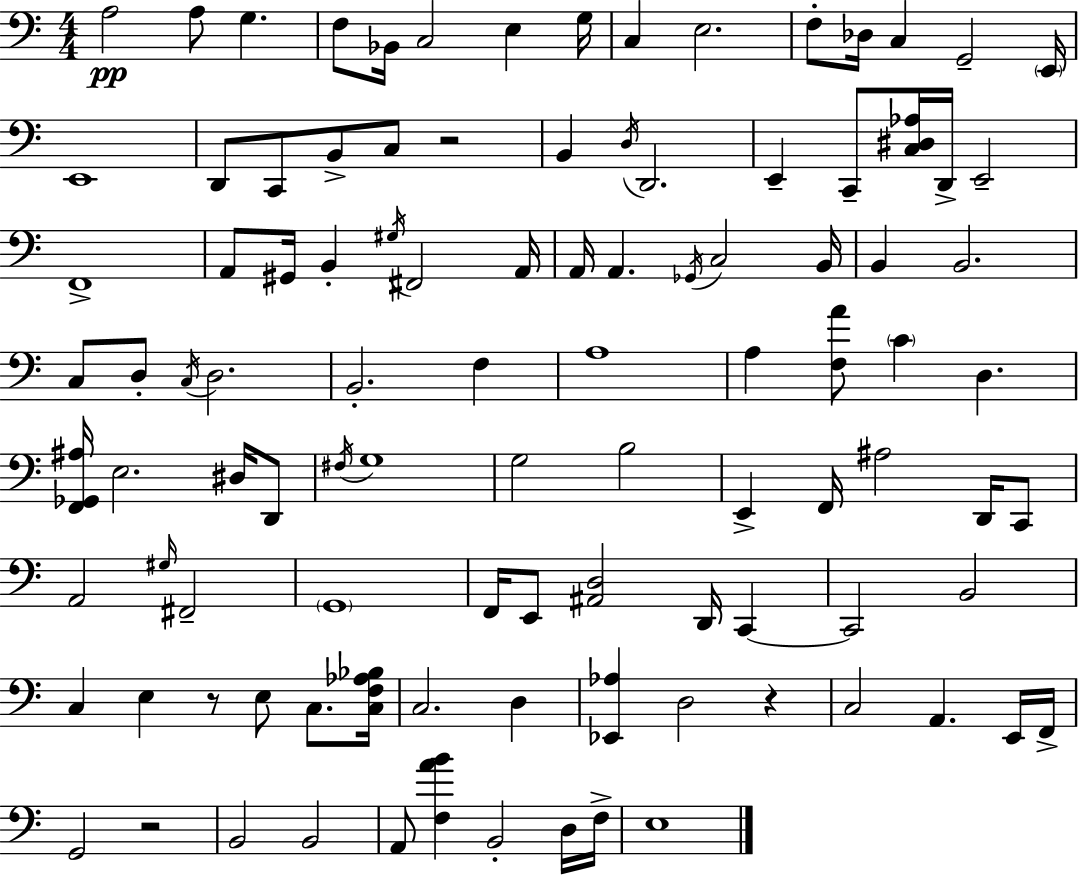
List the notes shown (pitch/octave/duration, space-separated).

A3/h A3/e G3/q. F3/e Bb2/s C3/h E3/q G3/s C3/q E3/h. F3/e Db3/s C3/q G2/h E2/s E2/w D2/e C2/e B2/e C3/e R/h B2/q {D3/s} D2/h. E2/q C2/e [C3,D#3,Ab3]/s D2/s E2/h F2/w A2/e G#2/s B2/q {G#3/s} F#2/h A2/s A2/s A2/q. {Gb2/s} C3/h B2/s B2/q B2/h. C3/e D3/e {C3/s} D3/h. B2/h. F3/q A3/w A3/q [F3,A4]/e C4/q D3/q. [F2,Gb2,A#3]/s E3/h. D#3/s D2/e {F#3/s} G3/w G3/h B3/h E2/q F2/s A#3/h D2/s C2/e A2/h {G#3/s} F#2/h G2/w F2/s E2/e [A#2,D3]/h D2/s C2/q C2/h B2/h C3/q E3/q R/e E3/e C3/e. [C3,F3,Ab3,Bb3]/s C3/h. D3/q [Eb2,Ab3]/q D3/h R/q C3/h A2/q. E2/s F2/s G2/h R/h B2/h B2/h A2/e [F3,A4,B4]/q B2/h D3/s F3/s E3/w